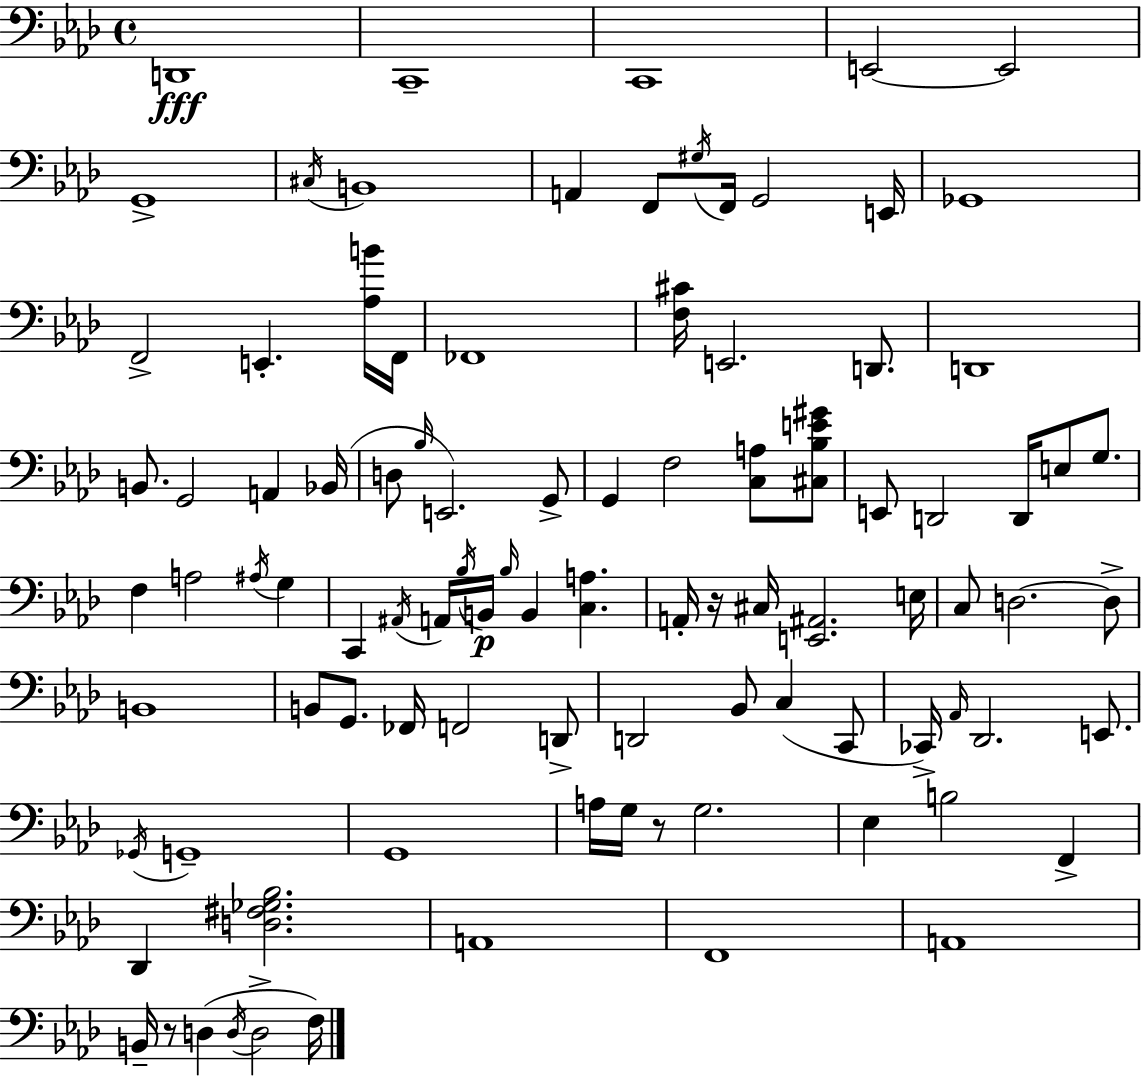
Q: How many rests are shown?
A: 3